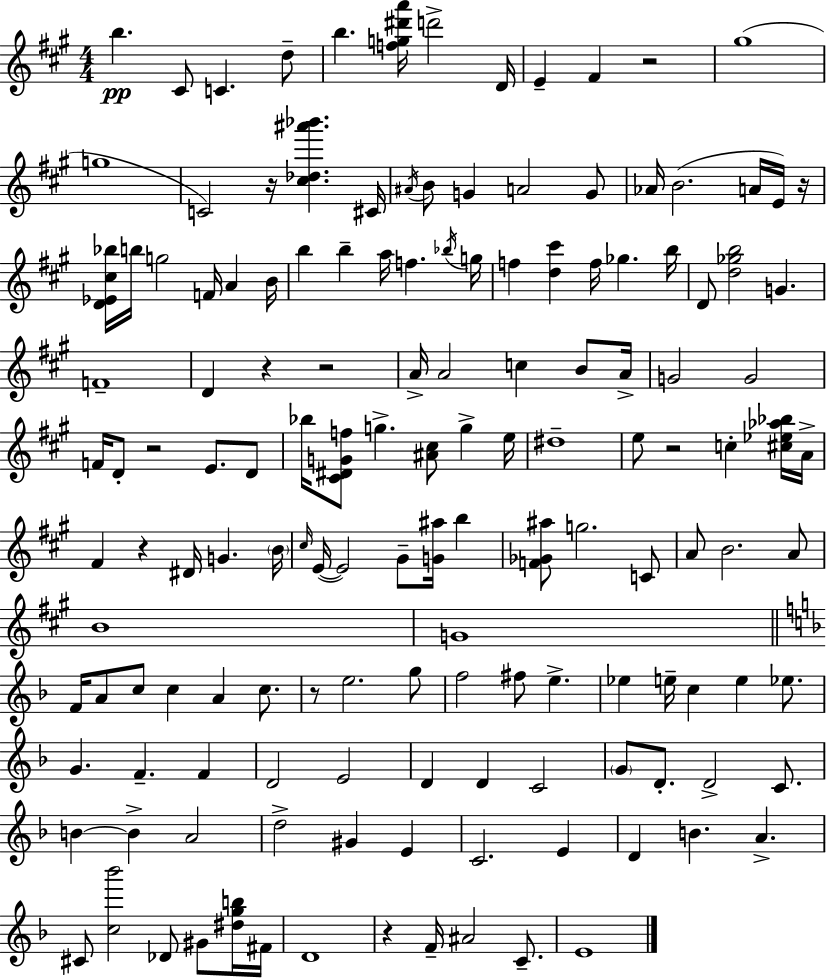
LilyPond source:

{
  \clef treble
  \numericTimeSignature
  \time 4/4
  \key a \major
  b''4.\pp cis'8 c'4. d''8-- | b''4. <f'' g'' dis''' a'''>16 d'''2-> d'16 | e'4-- fis'4 r2 | gis''1( | \break g''1 | c'2) r16 <cis'' des'' ais''' bes'''>4. cis'16 | \acciaccatura { ais'16 } b'8 g'4 a'2 g'8 | aes'16 b'2.( a'16 e'16) r16 | \break <d' ees' cis'' bes''>16 b''16 g''2 f'16 a'4 b'16 | b''4 b''4-- a''16 f''4. \acciaccatura { bes''16 } g''16 | f''4 <d'' cis'''>4 f''16 ges''4. b''16 | d'8 <d'' ges'' b''>2 g'4. | \break f'1-- | d'4 r4 r2 | a'16-> a'2 c''4 b'8 a'16-> | g'2 g'2 | \break f'16 d'8-. r2 e'8. d'8 | bes''16 <cis' dis' g' f''>8 g''4.-> <ais' cis''>8 g''4-> e''16 | dis''1-- | e''8 r2 c''4-. <cis'' ees'' aes'' bes''>16 a'16-> | \break fis'4 r4 dis'16 g'4. \parenthesize b'16 | \grace { cis''16 }( e'16~ e'2) gis'8-- <g' ais''>16 b''4 | <f' ges' ais''>8 g''2. c'8 | a'8 b'2. a'8 | \break b'1 | g'1 | \bar "||" \break \key f \major f'16 a'8 c''8 c''4 a'4 c''8. | r8 e''2. g''8 | f''2 fis''8 e''4.-> | ees''4 e''16-- c''4 e''4 ees''8. | \break g'4. f'4.-- f'4 | d'2 e'2 | d'4 d'4 c'2 | \parenthesize g'8 d'8.-. d'2-> c'8. | \break b'4~ b'4-> a'2 | d''2-> gis'4 e'4 | c'2. e'4 | d'4 b'4. a'4.-> | \break cis'8 <c'' bes'''>2 des'8 gis'8 <dis'' g'' b''>16 fis'16 | d'1 | r4 f'16-- ais'2 c'8.-- | e'1 | \break \bar "|."
}